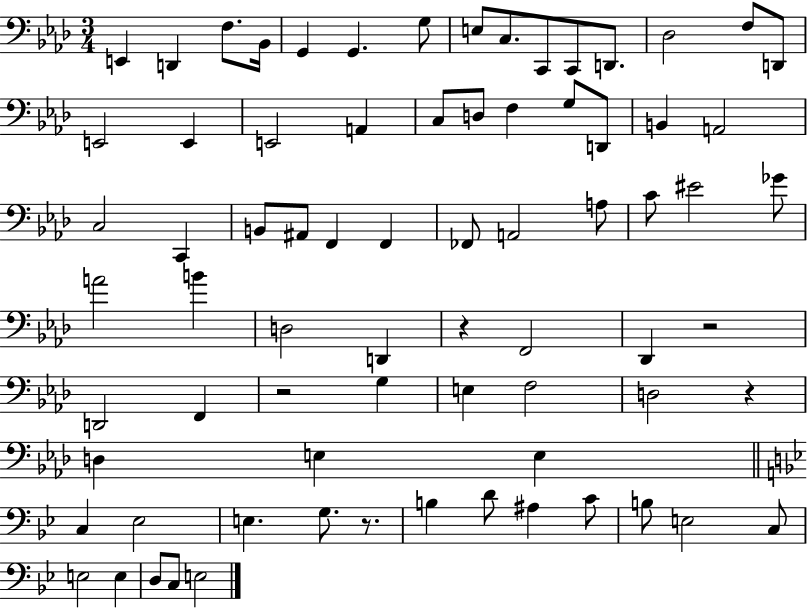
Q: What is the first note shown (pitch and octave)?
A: E2